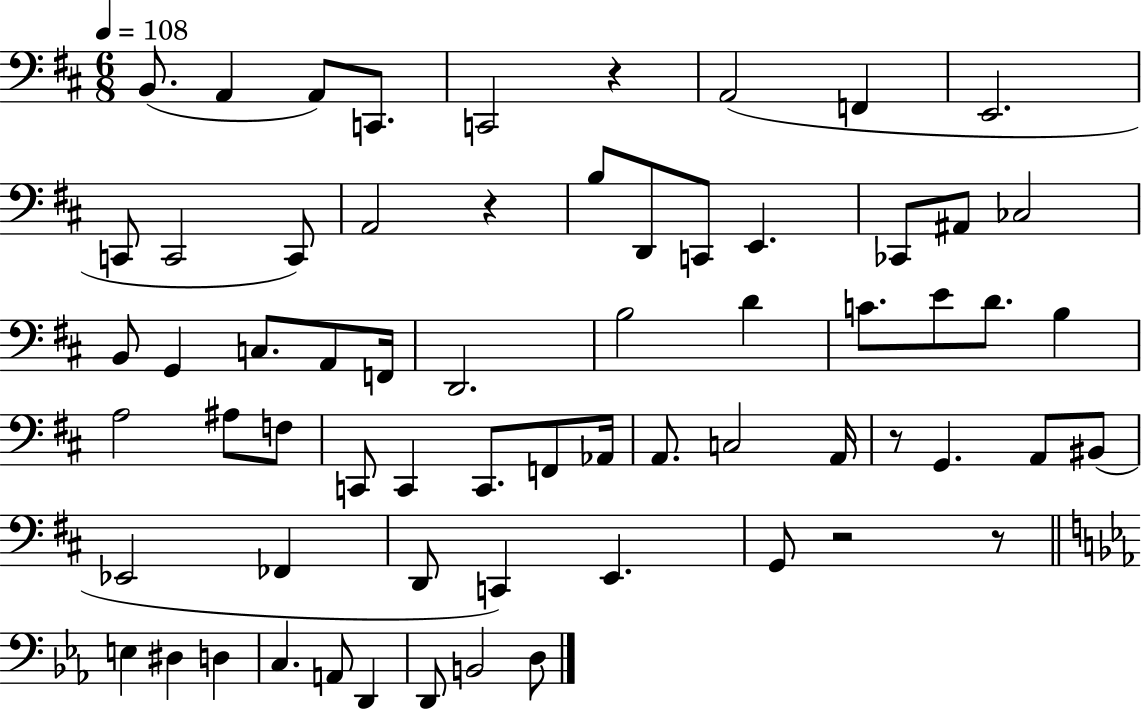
X:1
T:
M:6/8
L:1/8
Q:1/4=108
K:D clef=bass
(B,,3/2 A,,2 A,,) =C,,3/2 | =C,,4 z2 | (A,,4 =F,,2 | E,,6 |
=C,, =C,,4 =C,,) | A,,4 z2 | B, D,, =C,, E,,3 | _C,, ^A,, _C,4 |
B,, G,,2 =C,3/2 A,, =F,,/2 | D,,6 | B,4 D2 | =C3/2 E D3/2 B,2 |
A,4 ^A, =F, | =C,, =C,,2 =C,,3/2 =F,, _A,,/2 | A,,3/2 =C,4 A,,/2 | z G,,3 A,, (^B,, |
_E,,4 _F,,2 | D,, =C,,2) E,,3 | G,, z4 z ||
K:Eb clef=bass
=E,2 ^D,2 =D,2 | C,3 =A,, D,,2 | D,, =B,,4 D, |]